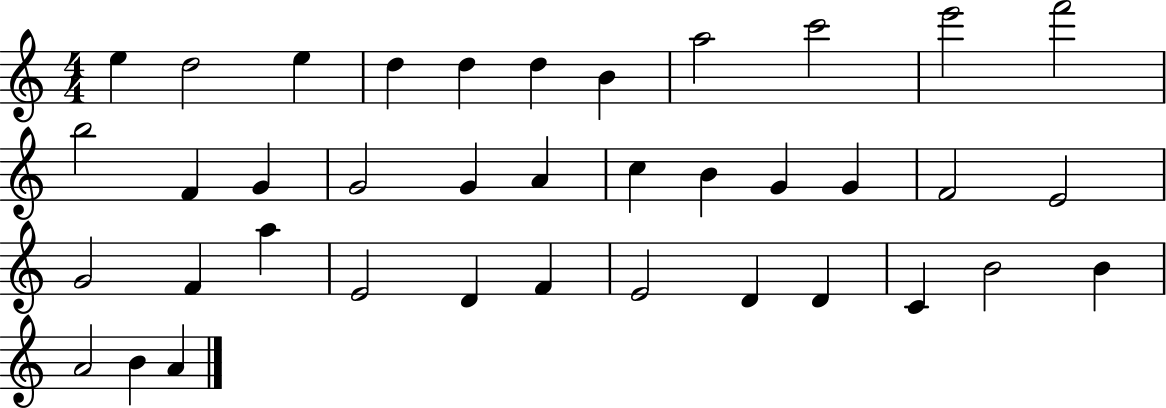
E5/q D5/h E5/q D5/q D5/q D5/q B4/q A5/h C6/h E6/h F6/h B5/h F4/q G4/q G4/h G4/q A4/q C5/q B4/q G4/q G4/q F4/h E4/h G4/h F4/q A5/q E4/h D4/q F4/q E4/h D4/q D4/q C4/q B4/h B4/q A4/h B4/q A4/q